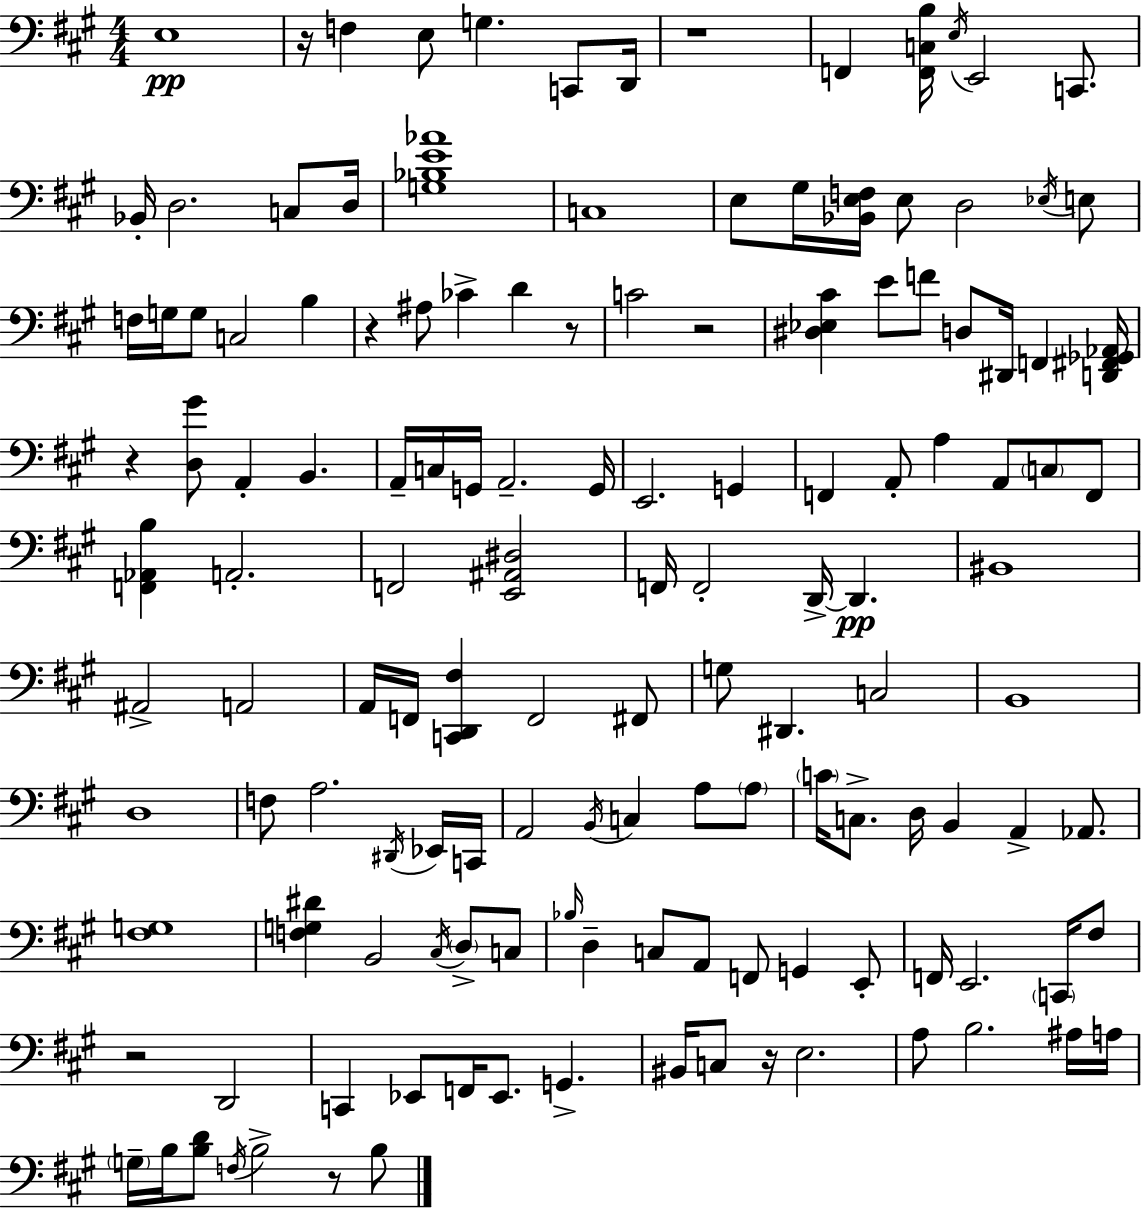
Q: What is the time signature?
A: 4/4